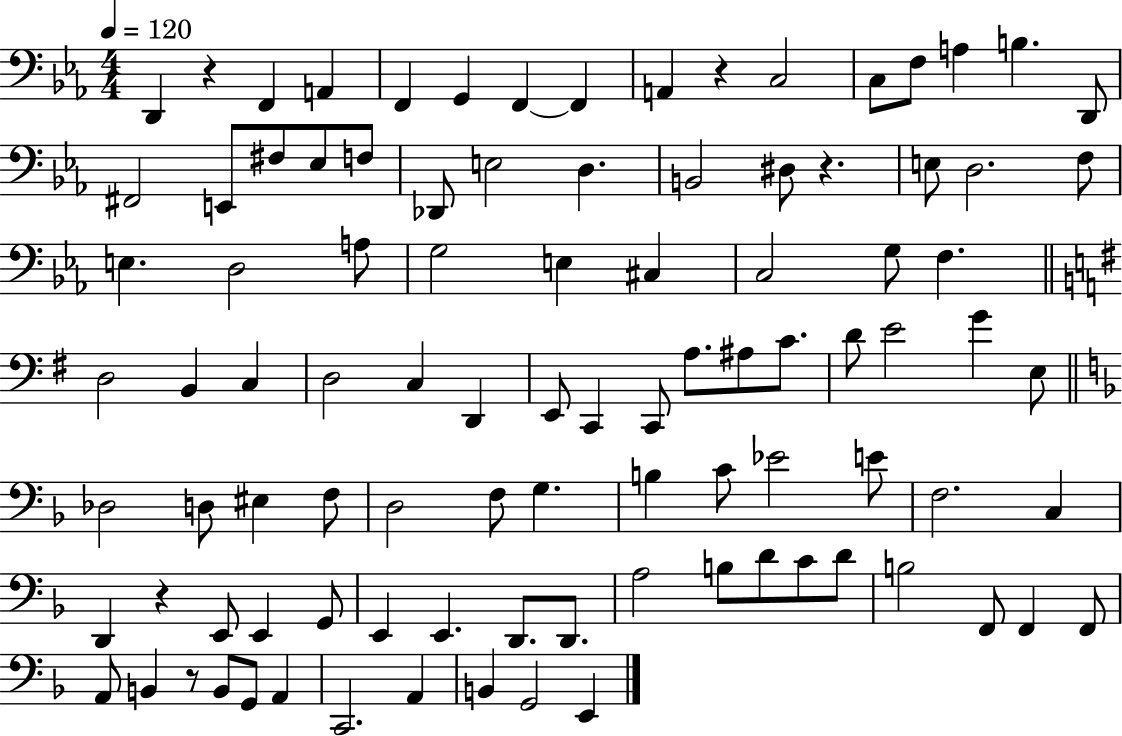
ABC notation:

X:1
T:
M:4/4
L:1/8
Q:1/4=120
K:Eb clef=bass
D,,2 z2 F,,2 =A,,2 | F,,2 G,,2 F,,2- F,,2 | =A,,2 z2 C,4 | C, F, =A,2 =B,3 D,, |
^F,,4 =E,, ^F, _E, =F, | _D,, =E,4 =D,3 | =B,,4 ^D, z3 | =E, D,6 F, |
=E,3 D,4 =A, | G,4 =E,2 ^C,2 | C,4 G, F,3 ||
K:G clef=bass
D,4 B,,2 C,2 | D,4 C,2 D,,2 | E,, C,,2 C,, A,3/2 ^A, C3/2 | D E4 G2 E, ||
K:F clef=bass
_D,4 =D, ^E,2 F, | D,4 F, G,3 | =B,2 C _E4 =E | F,6 C,2 |
D,,2 z2 E,, E,,2 G,, | E,,2 E,,3 D,,3/2 D,,3/2 | A,4 =B, D C D | =B,4 F,, F,,2 F,, |
A,, =B,,2 z =B,, G,, A,,2 | C,,6 A,,2 | =B,,2 G,,4 E,,2 |]